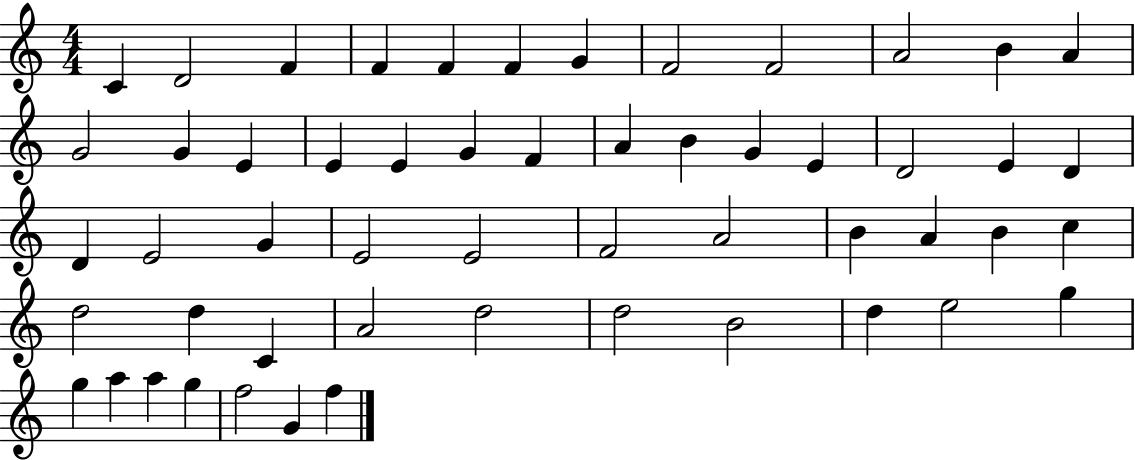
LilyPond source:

{
  \clef treble
  \numericTimeSignature
  \time 4/4
  \key c \major
  c'4 d'2 f'4 | f'4 f'4 f'4 g'4 | f'2 f'2 | a'2 b'4 a'4 | \break g'2 g'4 e'4 | e'4 e'4 g'4 f'4 | a'4 b'4 g'4 e'4 | d'2 e'4 d'4 | \break d'4 e'2 g'4 | e'2 e'2 | f'2 a'2 | b'4 a'4 b'4 c''4 | \break d''2 d''4 c'4 | a'2 d''2 | d''2 b'2 | d''4 e''2 g''4 | \break g''4 a''4 a''4 g''4 | f''2 g'4 f''4 | \bar "|."
}